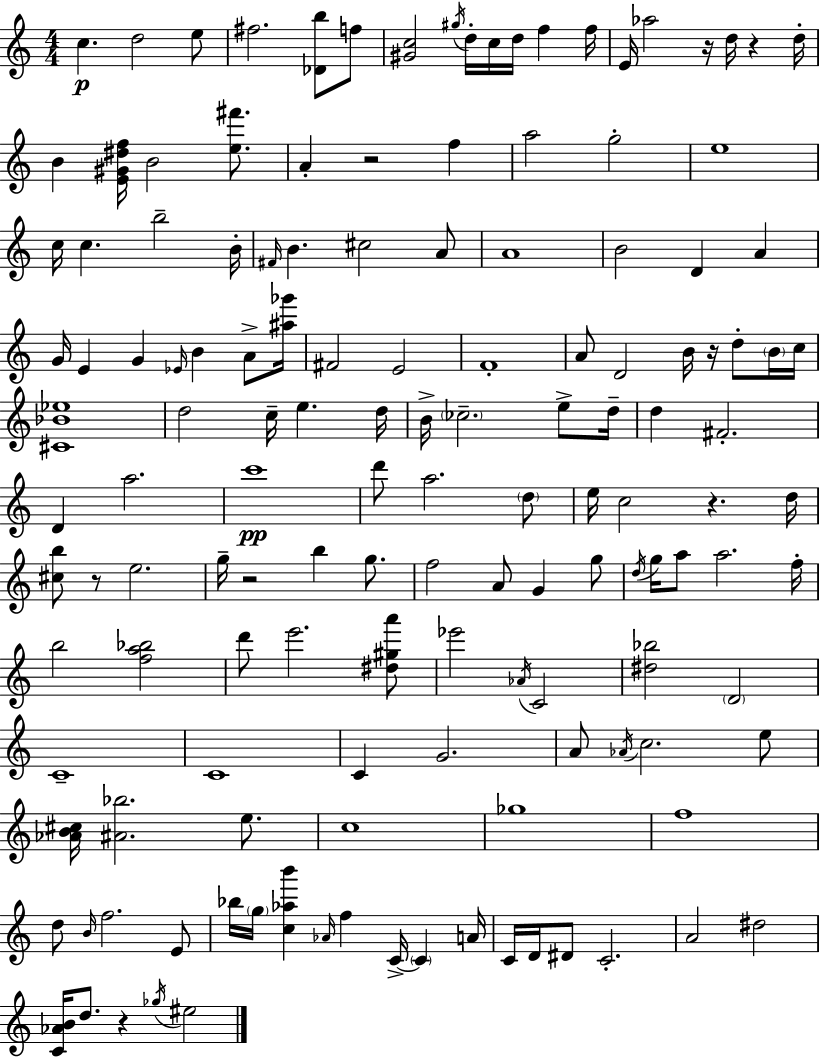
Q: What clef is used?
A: treble